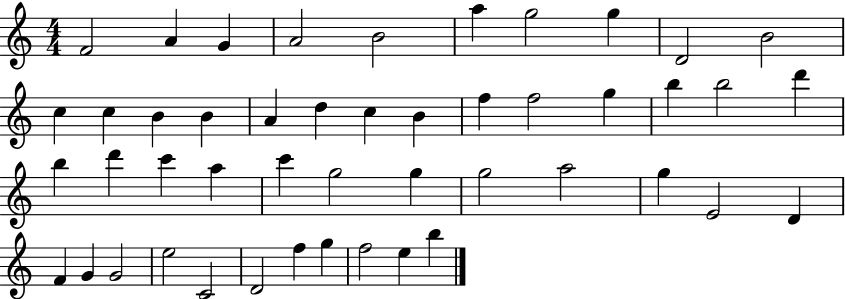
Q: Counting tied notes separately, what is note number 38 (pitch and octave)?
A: G4